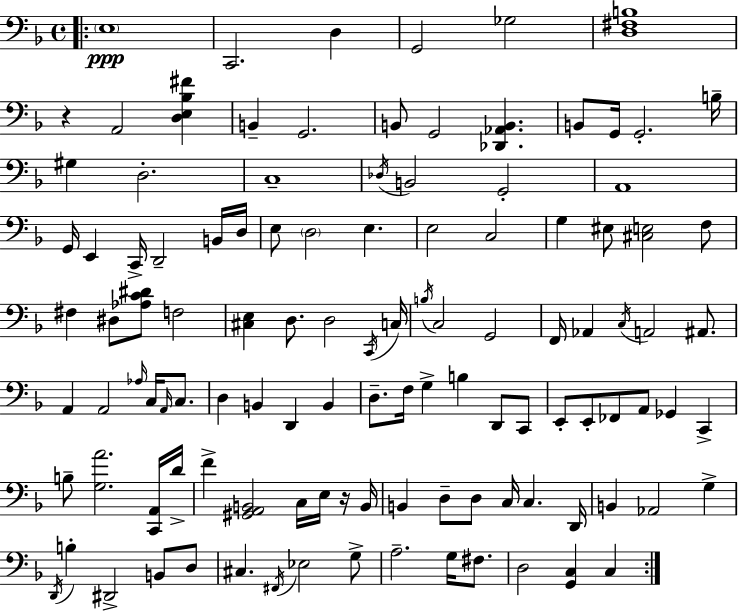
{
  \clef bass
  \time 4/4
  \defaultTimeSignature
  \key d \minor
  \repeat volta 2 { \bar ".|:" \parenthesize e1\ppp | c,2. d4 | g,2 ges2 | <d fis b>1 | \break r4 a,2 <d e bes fis'>4 | b,4-- g,2. | b,8 g,2 <des, aes, b,>4. | b,8 g,16 g,2.-. b16-- | \break gis4 d2.-. | c1-- | \acciaccatura { des16 } b,2 g,2-. | a,1 | \break g,16 e,4 c,16-> d,2-- b,16 d16 | e8 \parenthesize d2 e4. | e2 c2 | g4 eis8 <cis e>2 f8 | \break fis4 dis8 <aes c' dis'>8 f2 | <cis e>4 d8. d2 \acciaccatura { c,16 } c16 | \acciaccatura { b16 } c2 g,2 | f,16 aes,4 \acciaccatura { c16 } a,2 ais,8. | \break a,4 a,2 \grace { aes16 } c16 \grace { a,16 } c8. | d4 b,4 d,4 b,4 | d8.-- f16 g4-> b4 d,8 c,8 | e,8-. e,8-. fes,8 a,8 ges,4 c,4-> | \break b8-- <g a'>2. <c, a,>16 d'16-> | f'4-> <gis, a, b,>2 c16 e16 r16 b,16 | b,4 d8-- d8 c16 c4. d,16 | b,4 aes,2 g4-> | \break \acciaccatura { d,16 } b4-. dis,2-> b,8 d8 | cis4. \acciaccatura { fis,16 } ees2 g8-> | a2.-- g16 fis8. | d2 <g, c>4 c4 | \break }
}